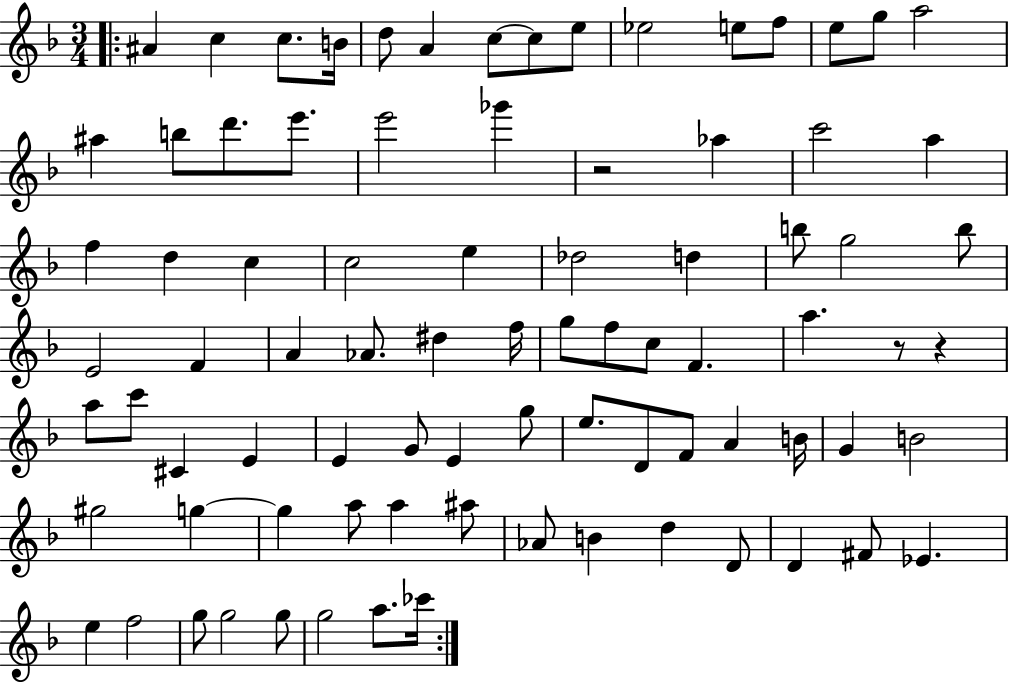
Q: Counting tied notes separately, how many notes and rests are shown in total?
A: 84